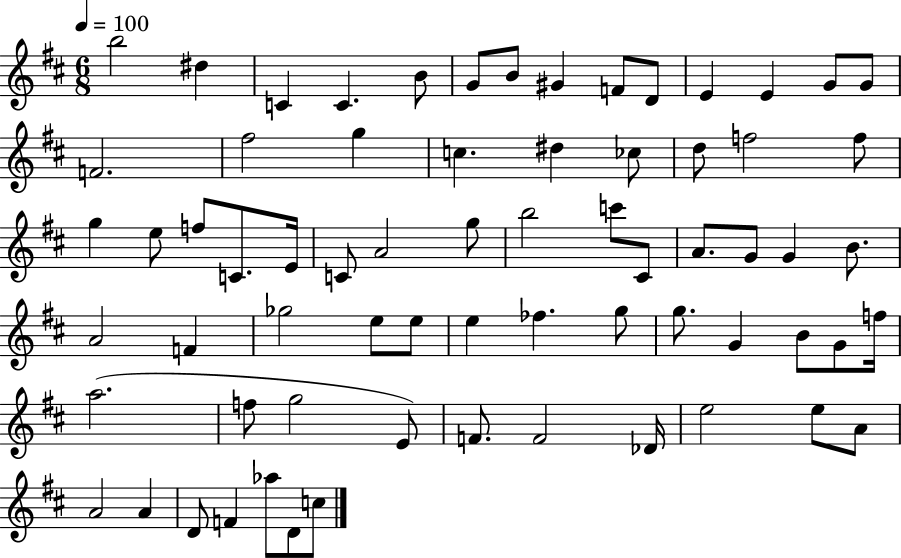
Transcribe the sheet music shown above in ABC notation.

X:1
T:
M:6/8
L:1/8
Q:1/4=100
K:D
b4 ^d2 | =C2 =C3 B | G B ^G2 =F D | E2 E2 G G |
=F6 | f4 g2 | =c3 ^d2 _c | d =f4 =f |
g2 e =f =C3/2 E/2 | =C A4 g | b4 =c' ^C | A3/2 G G2 B3/2 |
A4 =F2 | _g4 e e | e2 _f3 g | g3/2 G2 B G =f/2 |
(a6 | =f g4 E) | =F3/2 =F4 _D/2 | e4 e A |
A4 A2 | D =F2 _a D =c |]